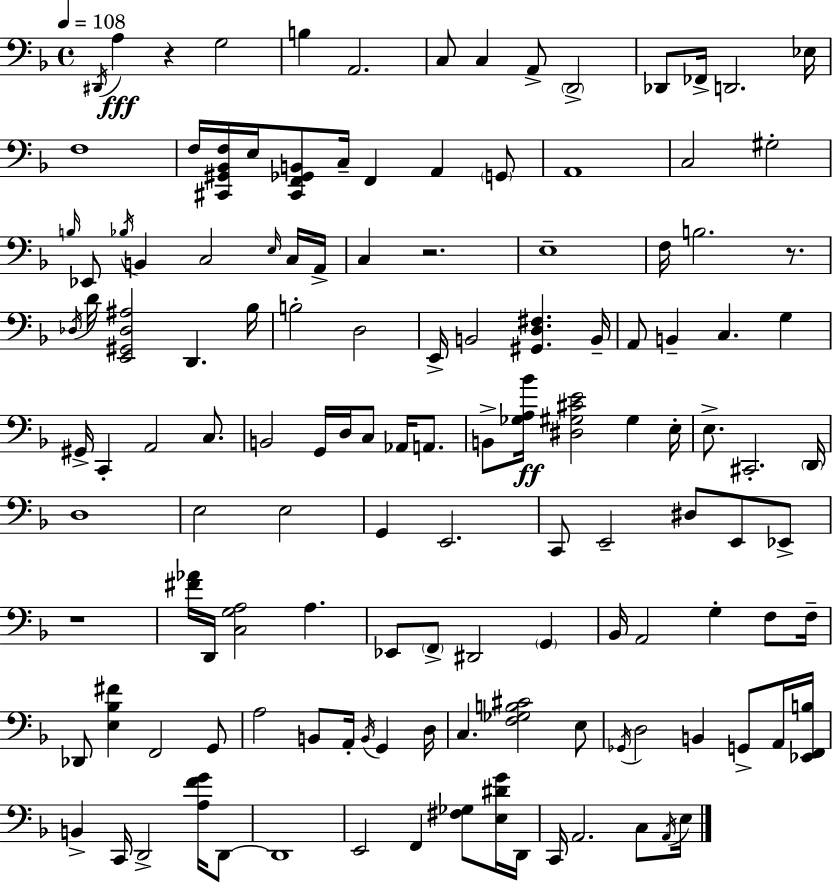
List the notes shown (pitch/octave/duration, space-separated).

{D#2/s} A3/q R/q G3/h B3/q A2/h. C3/e C3/q A2/e D2/h Db2/e Fb2/s D2/h. Eb3/s F3/w F3/s [C#2,G#2,Bb2,F3]/s E3/s [C#2,F2,Gb2,B2]/e C3/s F2/q A2/q G2/e A2/w C3/h G#3/h {B3/s} Eb2/e {Bb3/s} B2/q C3/h {E3/s} C3/s A2/s C3/q R/h. E3/w F3/s B3/h. R/e. {Db3/s} D4/s [E2,G#2,Db3,A#3]/h D2/q. Bb3/s B3/h D3/h E2/s B2/h [G#2,D3,F#3]/q. B2/s A2/e B2/q C3/q. G3/q G#2/s C2/q A2/h C3/e. B2/h G2/s D3/s C3/e Ab2/s A2/e. B2/e [Gb3,A3,Bb4]/s [D#3,G#3,C#4,E4]/h G#3/q E3/s E3/e. C#2/h. D2/s D3/w E3/h E3/h G2/q E2/h. C2/e E2/h D#3/e E2/e Eb2/e R/w [F#4,Ab4]/s D2/s [C3,G3,A3]/h A3/q. Eb2/e F2/e D#2/h G2/q Bb2/s A2/h G3/q F3/e F3/s Db2/e [E3,Bb3,F#4]/q F2/h G2/e A3/h B2/e A2/s {B2/s} G2/q D3/s C3/q. [F3,Gb3,B3,C#4]/h E3/e {Gb2/s} D3/h B2/q G2/e A2/s [Eb2,F2,B3]/s B2/q C2/s D2/h [A3,F4,G4]/s D2/e D2/w E2/h F2/q [F#3,Gb3]/e [E3,D#4,G4]/s D2/s C2/s A2/h. C3/e {A2/s} E3/s